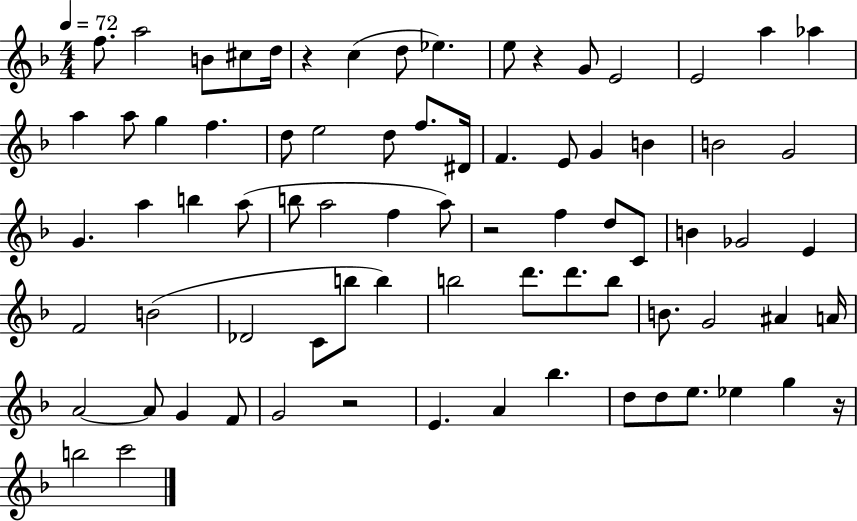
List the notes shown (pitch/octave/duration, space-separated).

F5/e. A5/h B4/e C#5/e D5/s R/q C5/q D5/e Eb5/q. E5/e R/q G4/e E4/h E4/h A5/q Ab5/q A5/q A5/e G5/q F5/q. D5/e E5/h D5/e F5/e. D#4/s F4/q. E4/e G4/q B4/q B4/h G4/h G4/q. A5/q B5/q A5/e B5/e A5/h F5/q A5/e R/h F5/q D5/e C4/e B4/q Gb4/h E4/q F4/h B4/h Db4/h C4/e B5/e B5/q B5/h D6/e. D6/e. B5/e B4/e. G4/h A#4/q A4/s A4/h A4/e G4/q F4/e G4/h R/h E4/q. A4/q Bb5/q. D5/e D5/e E5/e. Eb5/q G5/q R/s B5/h C6/h